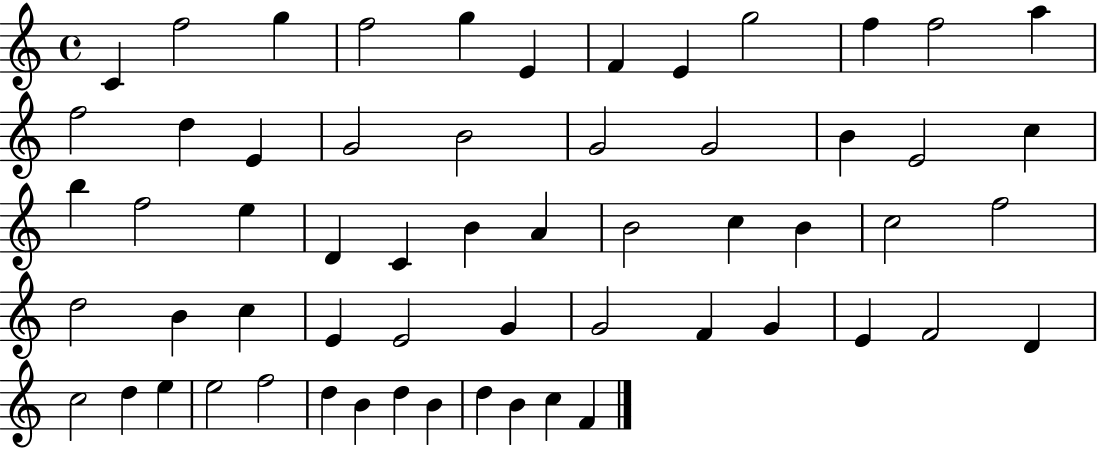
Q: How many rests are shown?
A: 0